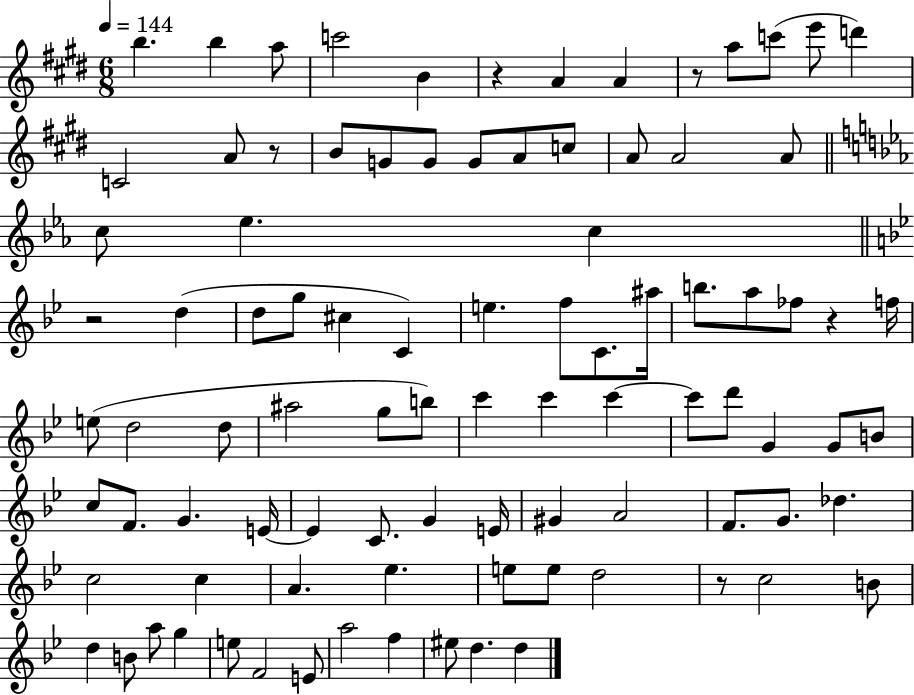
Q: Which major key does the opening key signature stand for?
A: E major